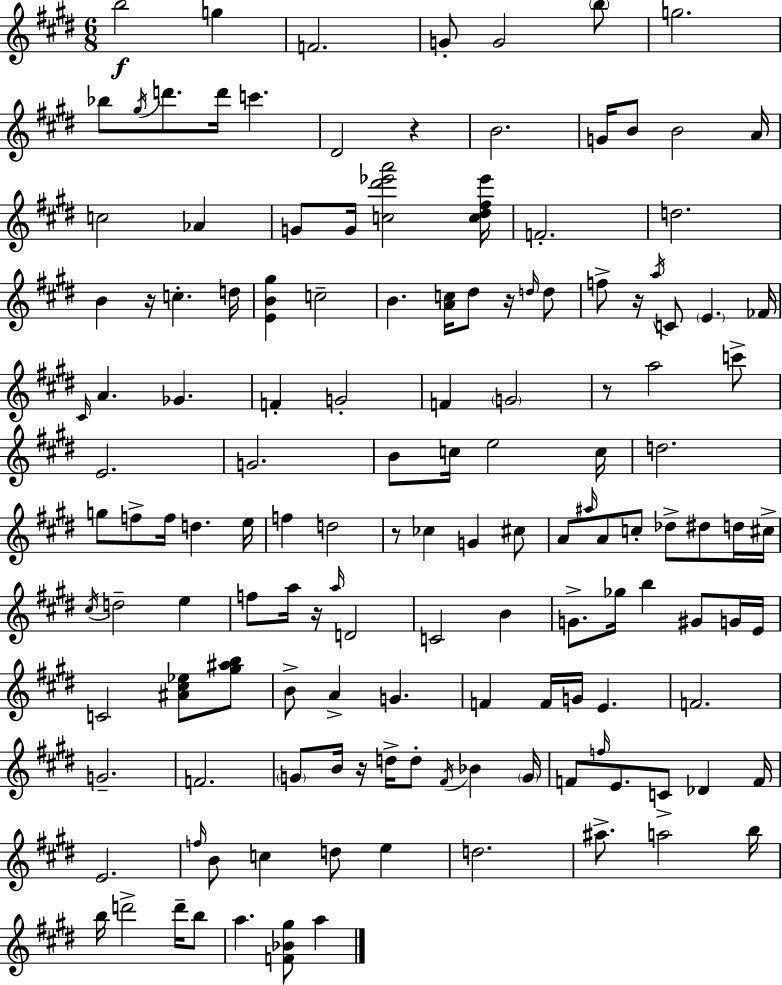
B5/h G5/q F4/h. G4/e G4/h B5/e G5/h. Bb5/e {G#5/s} D6/e. D6/s C6/q. D#4/h R/q B4/h. G4/s B4/e B4/h A4/s C5/h Ab4/q G4/e G4/s [C5,D#6,Eb6,A6]/h [C5,D#5,F#5,Eb6]/s F4/h. D5/h. B4/q R/s C5/q. D5/s [E4,B4,G#5]/q C5/h B4/q. [A4,C5]/s D#5/e R/s {D5/s} D5/e F5/e R/s {A5/s} C4/e E4/q. Fb4/s {C#4/s} A4/q. Gb4/q. F4/q G4/h F4/q G4/h R/e A5/h C6/e E4/h. G4/h. B4/e C5/s E5/h C5/s D5/h. G5/e F5/e F5/s D5/q. E5/s F5/q D5/h R/e Cb5/q G4/q C#5/e A4/e {A#5/s} A4/e C5/e Db5/e D#5/e D5/s C#5/s {C#5/s} D5/h E5/q F5/e A5/s R/s {A5/s} D4/h C4/h B4/q G4/e. Gb5/s B5/q G#4/e G4/s E4/s C4/h [A#4,C#5,Eb5]/e [G#5,A#5,B5]/e B4/e A4/q G4/q. F4/q F4/s G4/s E4/q. F4/h. G4/h. F4/h. G4/e B4/s R/s D5/s D5/e {F#4/s} Bb4/q G4/s F4/e {F5/s} E4/e. C4/e Db4/q F4/s E4/h. {F5/s} B4/e C5/q D5/e E5/q D5/h. A#5/e. A5/h B5/s B5/s D6/h D6/s B5/e A5/q. [F4,Bb4,G#5]/e A5/q